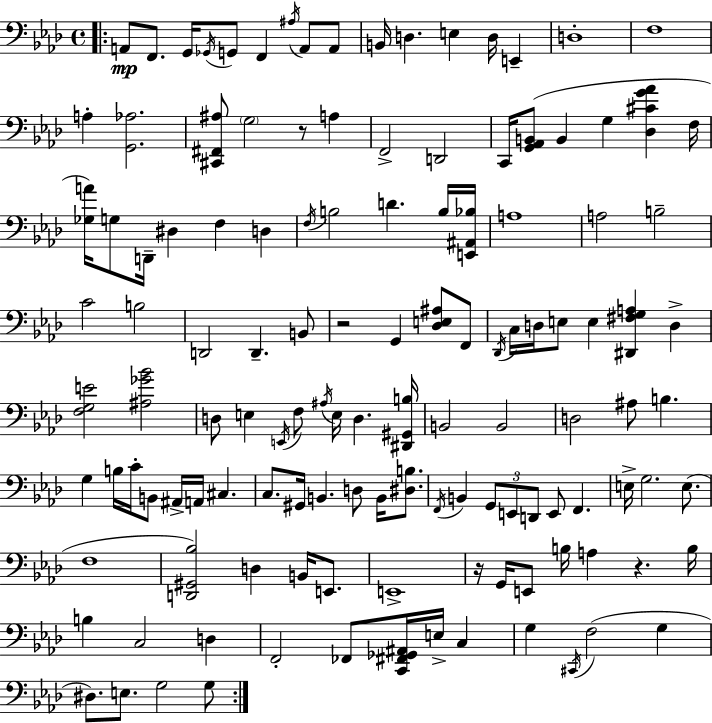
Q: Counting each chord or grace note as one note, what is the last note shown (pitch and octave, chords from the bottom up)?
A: G3